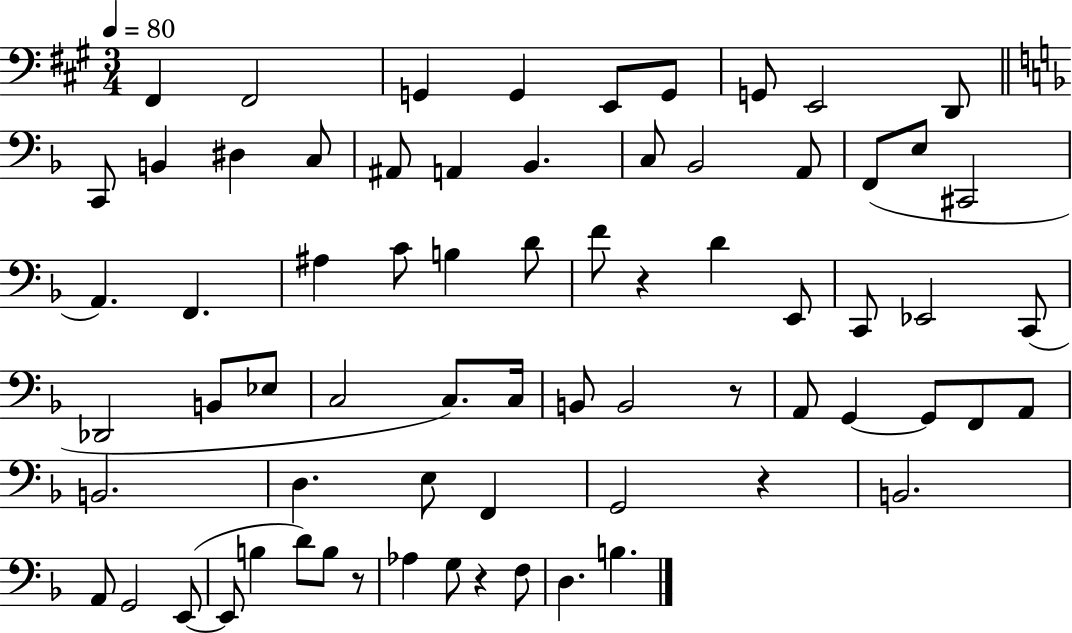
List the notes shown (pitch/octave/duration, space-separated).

F#2/q F#2/h G2/q G2/q E2/e G2/e G2/e E2/h D2/e C2/e B2/q D#3/q C3/e A#2/e A2/q Bb2/q. C3/e Bb2/h A2/e F2/e E3/e C#2/h A2/q. F2/q. A#3/q C4/e B3/q D4/e F4/e R/q D4/q E2/e C2/e Eb2/h C2/e Db2/h B2/e Eb3/e C3/h C3/e. C3/s B2/e B2/h R/e A2/e G2/q G2/e F2/e A2/e B2/h. D3/q. E3/e F2/q G2/h R/q B2/h. A2/e G2/h E2/e E2/e B3/q D4/e B3/e R/e Ab3/q G3/e R/q F3/e D3/q. B3/q.